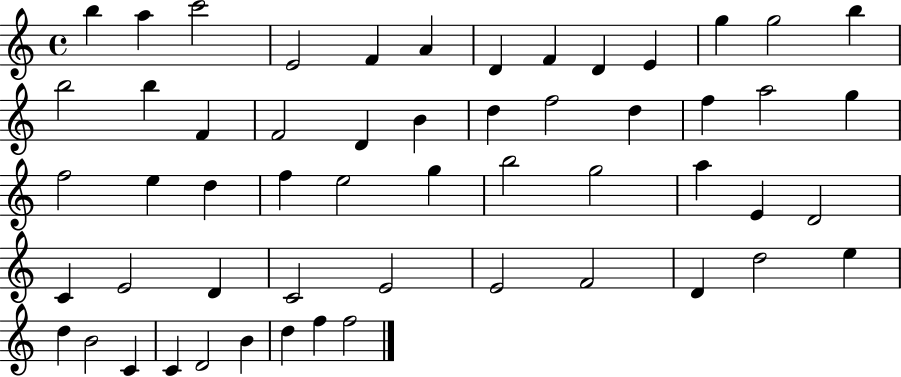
{
  \clef treble
  \time 4/4
  \defaultTimeSignature
  \key c \major
  b''4 a''4 c'''2 | e'2 f'4 a'4 | d'4 f'4 d'4 e'4 | g''4 g''2 b''4 | \break b''2 b''4 f'4 | f'2 d'4 b'4 | d''4 f''2 d''4 | f''4 a''2 g''4 | \break f''2 e''4 d''4 | f''4 e''2 g''4 | b''2 g''2 | a''4 e'4 d'2 | \break c'4 e'2 d'4 | c'2 e'2 | e'2 f'2 | d'4 d''2 e''4 | \break d''4 b'2 c'4 | c'4 d'2 b'4 | d''4 f''4 f''2 | \bar "|."
}